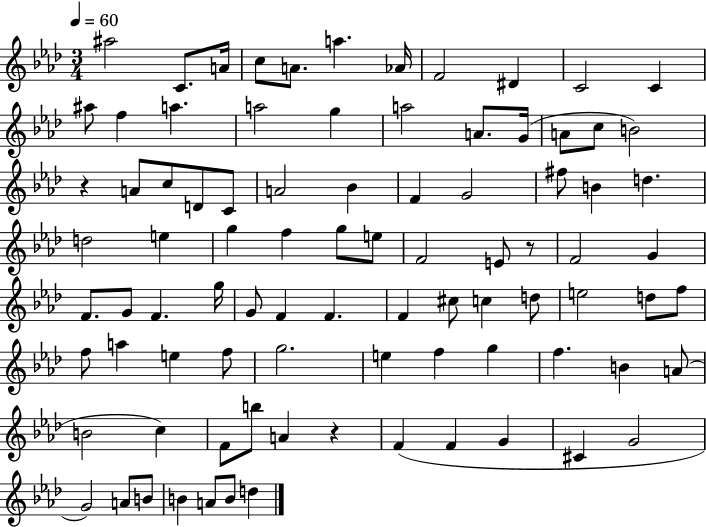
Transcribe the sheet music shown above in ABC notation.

X:1
T:
M:3/4
L:1/8
Q:1/4=60
K:Ab
^a4 C3/2 =A/2 | c =A3/2 =a3 _A/2 | F4 ^D2 | C4 C2 |
^a f2 =a3 | =a4 g2 | =a4 =A3/2 (G/2 | =A c =B4) |
z2 =A c =D C | =A4 B2 | F2 G4 | ^f =B2 =d3 |
=d4 =e2 | g2 f2 g =e | F4 =E z | F4 G2 |
F3/2 G F3 g/2 | G F2 F3 | F2 ^c =c2 =d | =e4 =d f |
f =a2 =e2 f | g6 | =e2 f2 g2 | f3 =B2 (=A |
=B4 c2) | F =b =A2 z2 | (F2 F2 G2 | ^C2 G4 |
G4) =A =B | =B2 =A =B =d2 |]